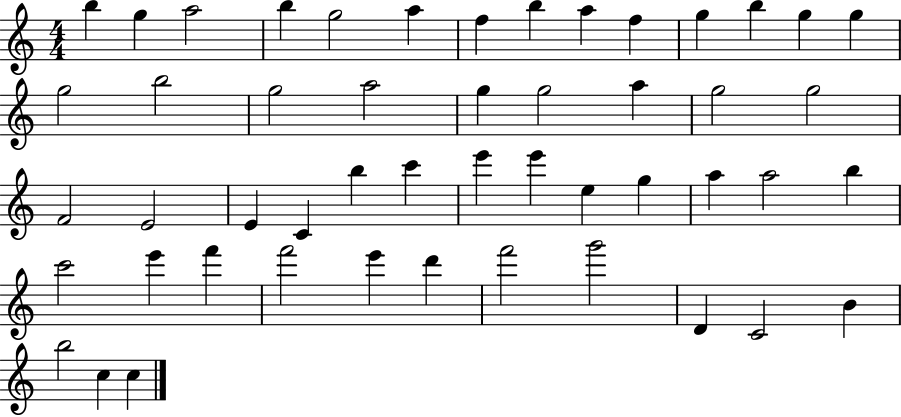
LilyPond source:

{
  \clef treble
  \numericTimeSignature
  \time 4/4
  \key c \major
  b''4 g''4 a''2 | b''4 g''2 a''4 | f''4 b''4 a''4 f''4 | g''4 b''4 g''4 g''4 | \break g''2 b''2 | g''2 a''2 | g''4 g''2 a''4 | g''2 g''2 | \break f'2 e'2 | e'4 c'4 b''4 c'''4 | e'''4 e'''4 e''4 g''4 | a''4 a''2 b''4 | \break c'''2 e'''4 f'''4 | f'''2 e'''4 d'''4 | f'''2 g'''2 | d'4 c'2 b'4 | \break b''2 c''4 c''4 | \bar "|."
}